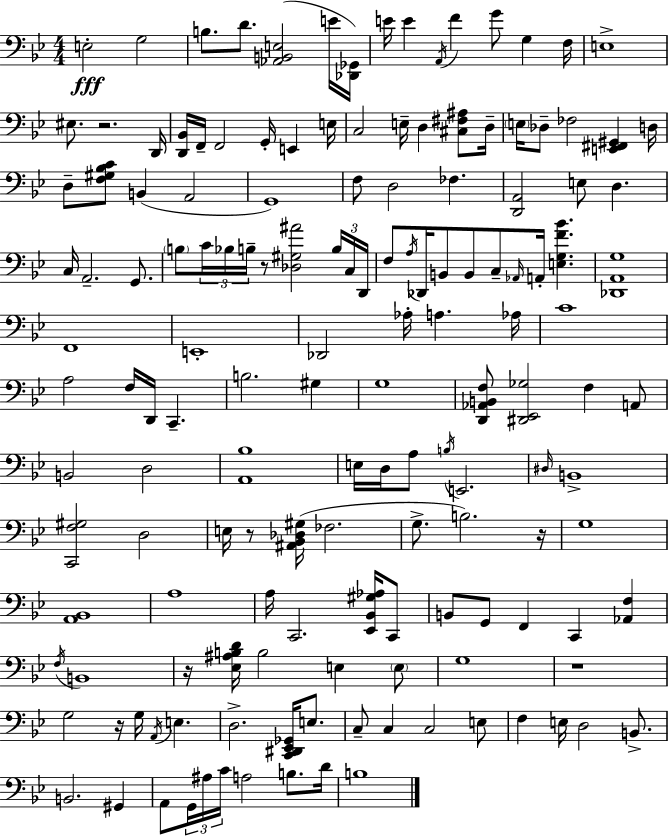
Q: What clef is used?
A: bass